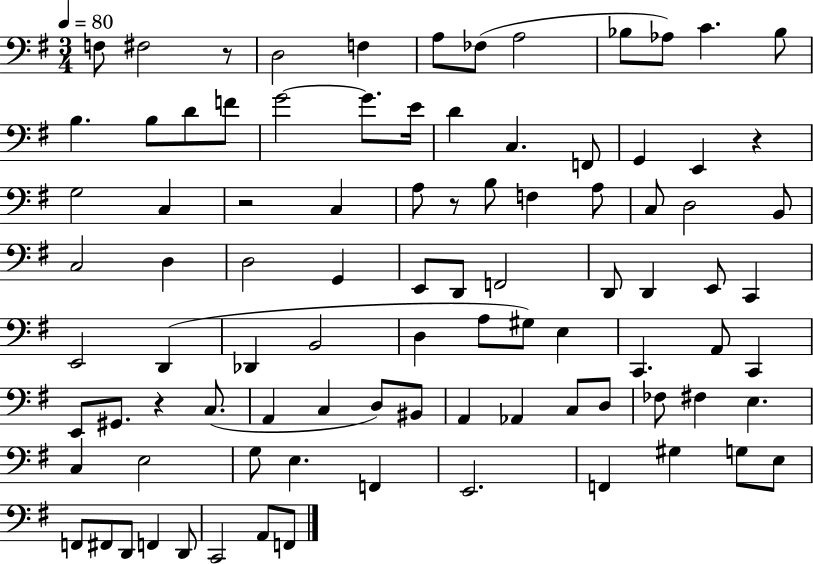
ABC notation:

X:1
T:
M:3/4
L:1/8
Q:1/4=80
K:G clef=bass
=F, ^F,4 z | D,4 =F,2 | A, (_F, A,4 | _B, _A,) C3 _B, |
B,3 B, D =F | G4- G3/2 E/2 | D2 C,3 =F,, | G,,2 E,,2 z2 |
G,4 C,2 | z4 C,2 | A, z B, =F,2 A, | C, D,4 B,, |
C,4 D,2 | D,4 G,,2 | E,, D,, =F,,4 | D,, D,,2 E,, C,,2 |
E,,4 (D,,2 | _D,,2 B,,4 | D,2 A, ^G,) E,2 | C,,3 A,, C,,2 |
E,, ^G,,3/2 z2 (C,3/2 | A,,2 C,2 D,) ^B,, | A,,2 _A,,2 C, D, | _F, ^F,2 E,3 |
C,2 E,4 | G, E,3 =F,,2 | E,,6 | =F,,2 ^G,2 =G, E, |
=F,, ^F,, D,, =F,,2 D,, | C,,4 A,, =F,, |]